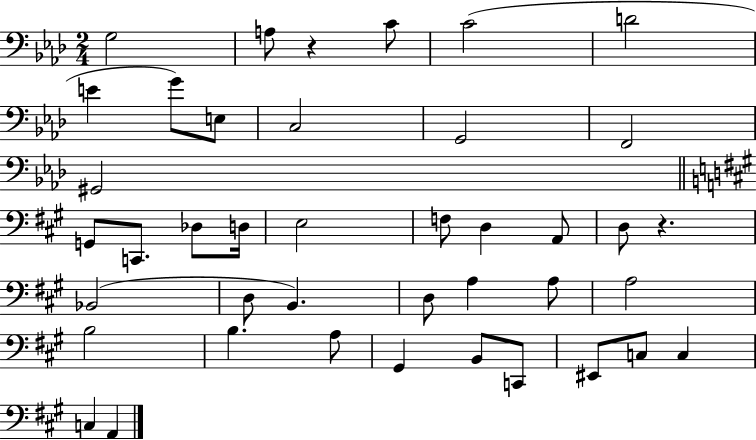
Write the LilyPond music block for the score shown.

{
  \clef bass
  \numericTimeSignature
  \time 2/4
  \key aes \major
  g2 | a8 r4 c'8 | c'2( | d'2 | \break e'4 g'8) e8 | c2 | g,2 | f,2 | \break gis,2 | \bar "||" \break \key a \major g,8 c,8. des8 d16 | e2 | f8 d4 a,8 | d8 r4. | \break bes,2( | d8 b,4.) | d8 a4 a8 | a2 | \break b2 | b4. a8 | gis,4 b,8 c,8 | eis,8 c8 c4 | \break c4 a,4 | \bar "|."
}